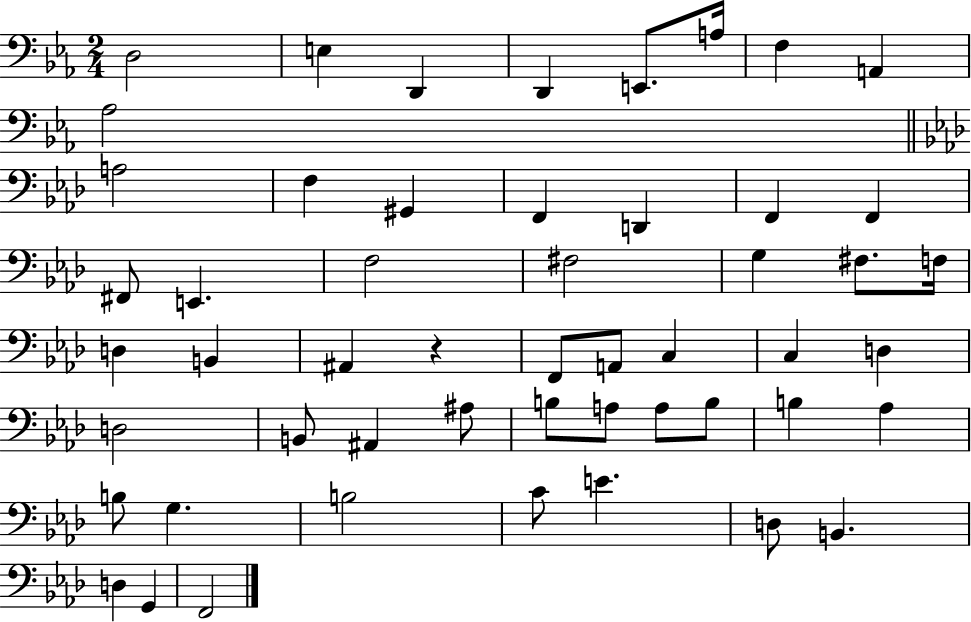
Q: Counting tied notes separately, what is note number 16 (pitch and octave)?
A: F2